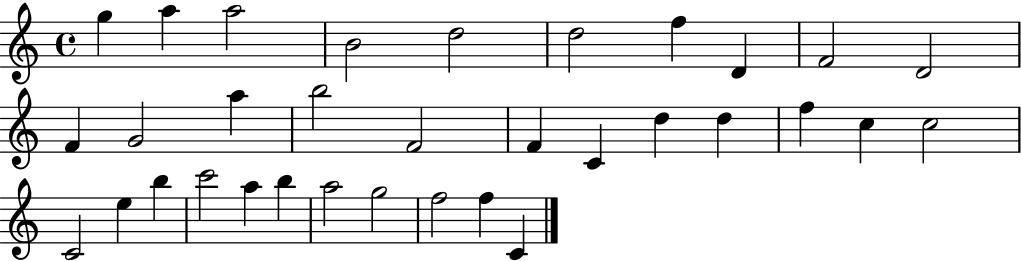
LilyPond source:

{
  \clef treble
  \time 4/4
  \defaultTimeSignature
  \key c \major
  g''4 a''4 a''2 | b'2 d''2 | d''2 f''4 d'4 | f'2 d'2 | \break f'4 g'2 a''4 | b''2 f'2 | f'4 c'4 d''4 d''4 | f''4 c''4 c''2 | \break c'2 e''4 b''4 | c'''2 a''4 b''4 | a''2 g''2 | f''2 f''4 c'4 | \break \bar "|."
}